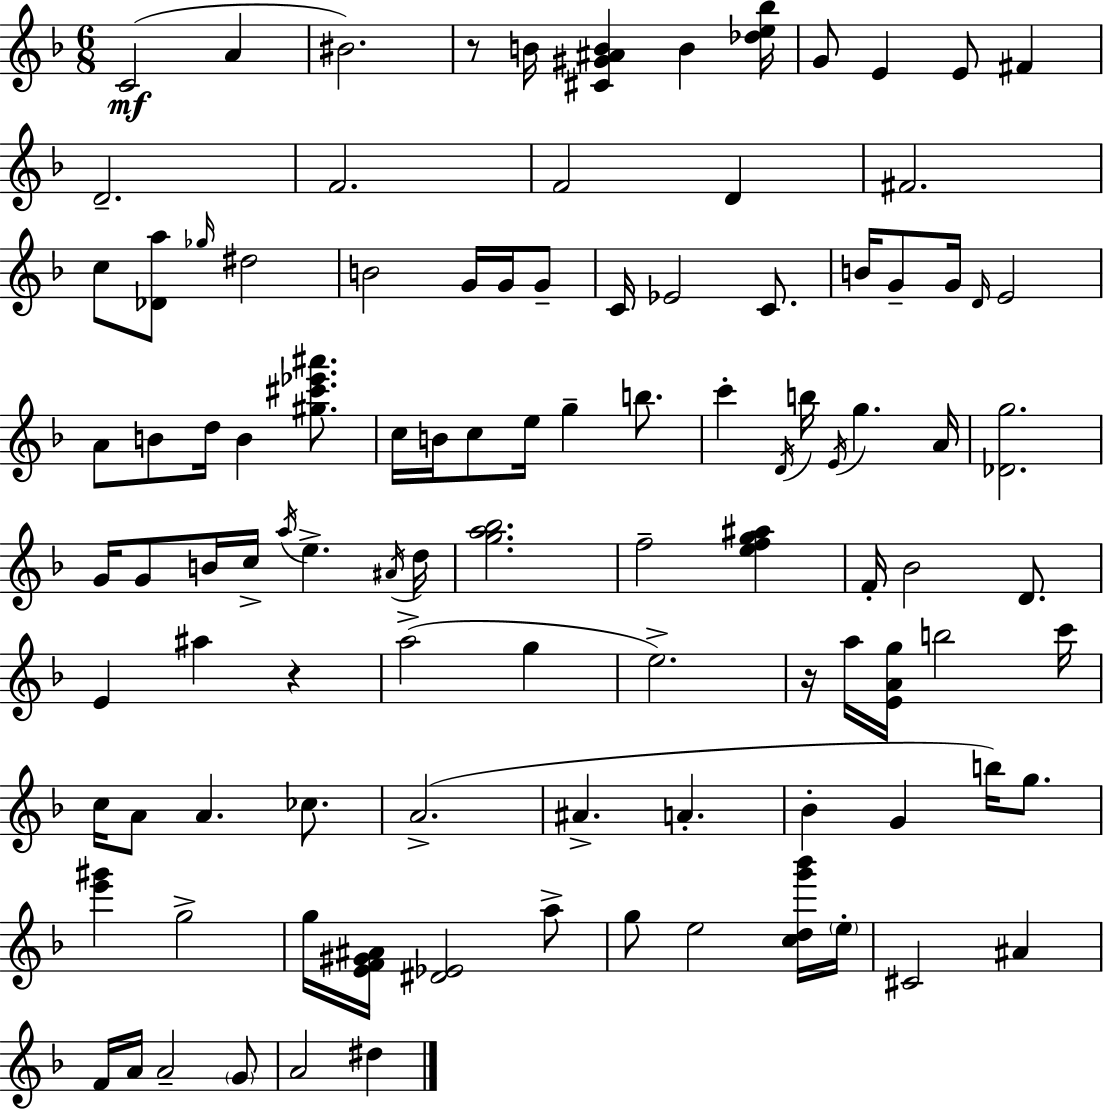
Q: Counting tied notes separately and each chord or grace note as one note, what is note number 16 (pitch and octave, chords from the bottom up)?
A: F#4